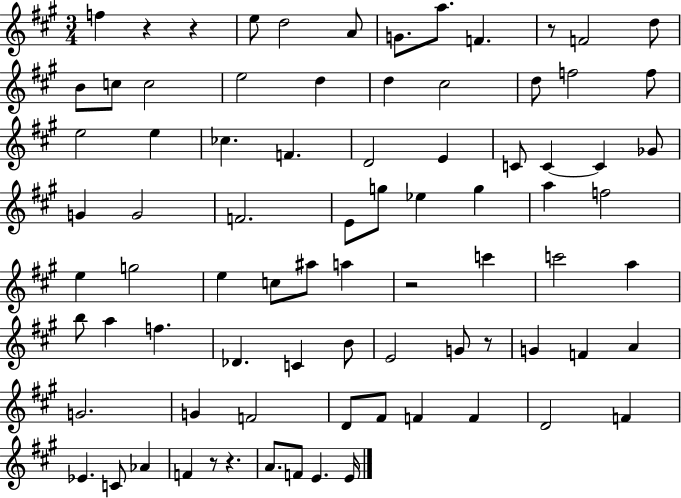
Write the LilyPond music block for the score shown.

{
  \clef treble
  \numericTimeSignature
  \time 3/4
  \key a \major
  f''4 r4 r4 | e''8 d''2 a'8 | g'8. a''8. f'4. | r8 f'2 d''8 | \break b'8 c''8 c''2 | e''2 d''4 | d''4 cis''2 | d''8 f''2 f''8 | \break e''2 e''4 | ces''4. f'4. | d'2 e'4 | c'8 c'4~ c'4 ges'8 | \break g'4 g'2 | f'2. | e'8 g''8 ees''4 g''4 | a''4 f''2 | \break e''4 g''2 | e''4 c''8 ais''8 a''4 | r2 c'''4 | c'''2 a''4 | \break b''8 a''4 f''4. | des'4. c'4 b'8 | e'2 g'8 r8 | g'4 f'4 a'4 | \break g'2. | g'4 f'2 | d'8 fis'8 f'4 f'4 | d'2 f'4 | \break ees'4. c'8 aes'4 | f'4 r8 r4. | a'8. f'8 e'4. e'16 | \bar "|."
}